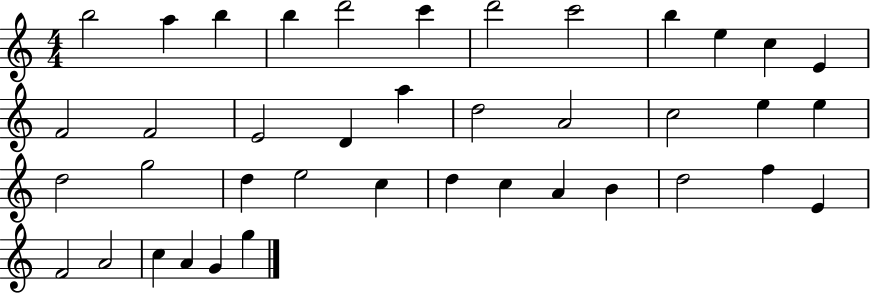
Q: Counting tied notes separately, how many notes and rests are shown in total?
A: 40